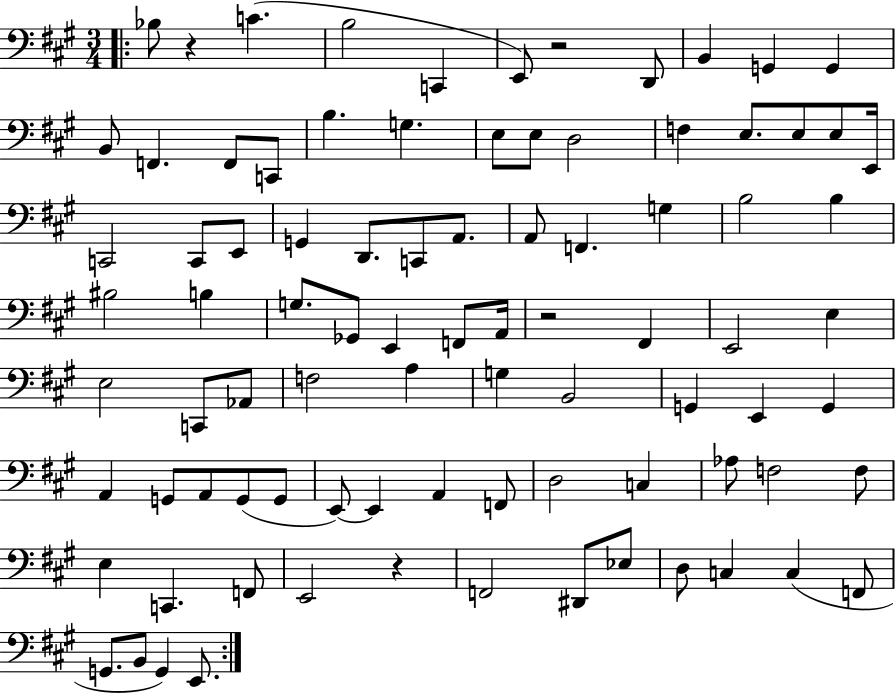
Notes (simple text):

Bb3/e R/q C4/q. B3/h C2/q E2/e R/h D2/e B2/q G2/q G2/q B2/e F2/q. F2/e C2/e B3/q. G3/q. E3/e E3/e D3/h F3/q E3/e. E3/e E3/e E2/s C2/h C2/e E2/e G2/q D2/e. C2/e A2/e. A2/e F2/q. G3/q B3/h B3/q B#3/h B3/q G3/e. Gb2/e E2/q F2/e A2/s R/h F#2/q E2/h E3/q E3/h C2/e Ab2/e F3/h A3/q G3/q B2/h G2/q E2/q G2/q A2/q G2/e A2/e G2/e G2/e E2/e E2/q A2/q F2/e D3/h C3/q Ab3/e F3/h F3/e E3/q C2/q. F2/e E2/h R/q F2/h D#2/e Eb3/e D3/e C3/q C3/q F2/e G2/e. B2/e G2/q E2/e.